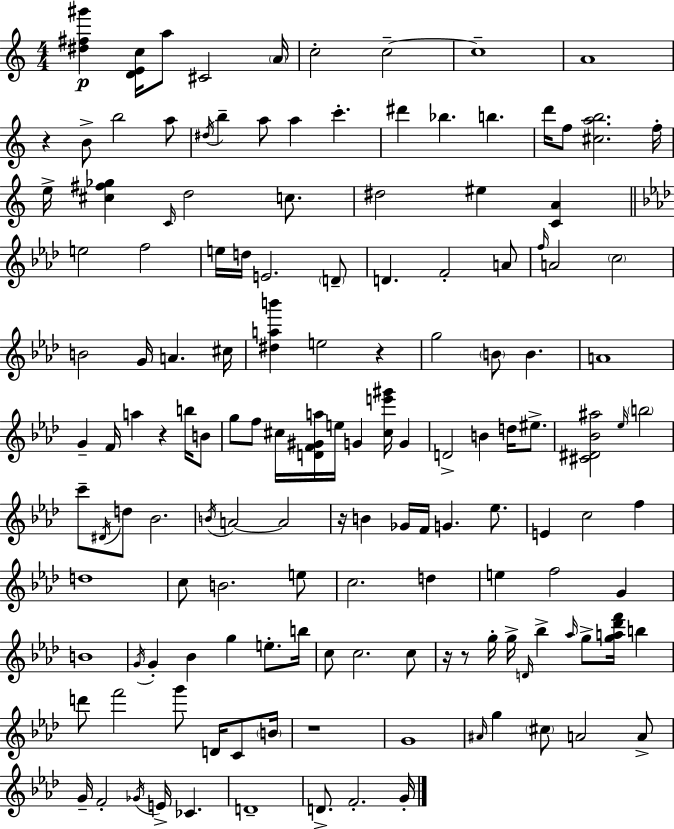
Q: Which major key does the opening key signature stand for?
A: C major